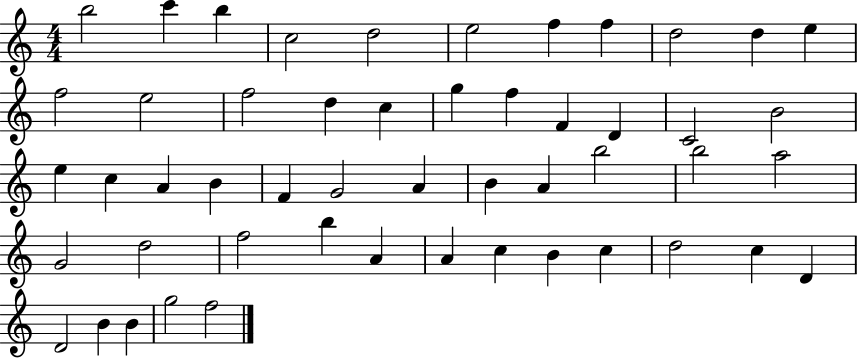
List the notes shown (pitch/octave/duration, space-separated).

B5/h C6/q B5/q C5/h D5/h E5/h F5/q F5/q D5/h D5/q E5/q F5/h E5/h F5/h D5/q C5/q G5/q F5/q F4/q D4/q C4/h B4/h E5/q C5/q A4/q B4/q F4/q G4/h A4/q B4/q A4/q B5/h B5/h A5/h G4/h D5/h F5/h B5/q A4/q A4/q C5/q B4/q C5/q D5/h C5/q D4/q D4/h B4/q B4/q G5/h F5/h